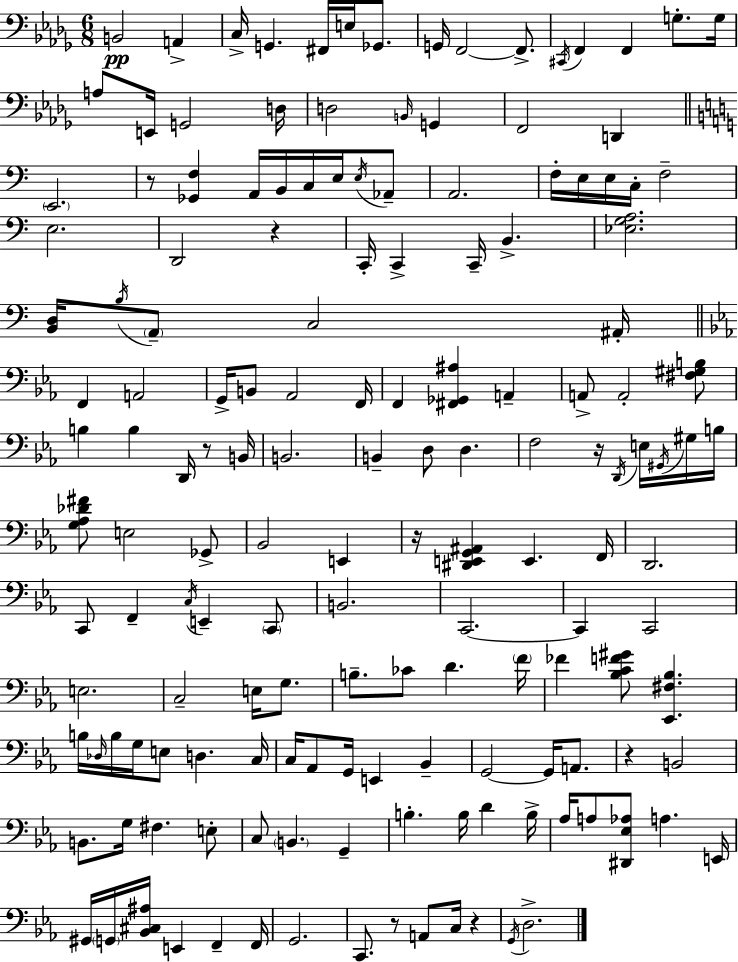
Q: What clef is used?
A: bass